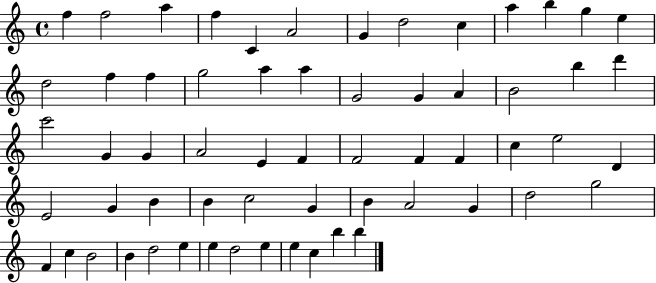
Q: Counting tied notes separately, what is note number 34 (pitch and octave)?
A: F4